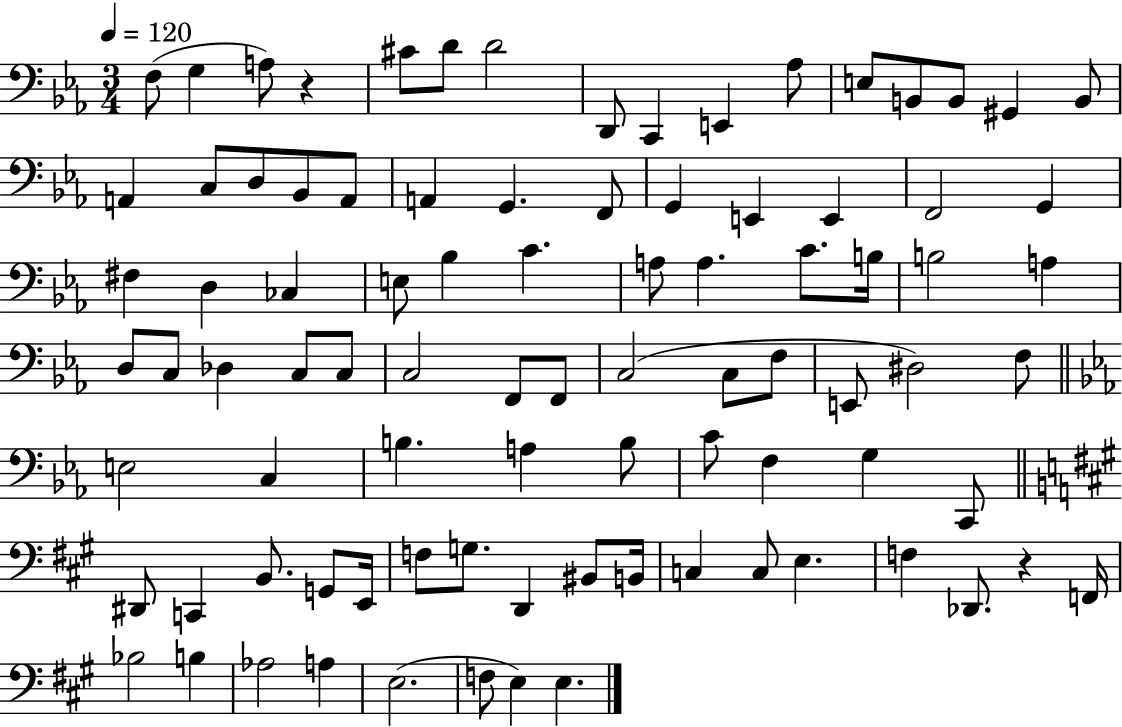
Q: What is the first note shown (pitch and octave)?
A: F3